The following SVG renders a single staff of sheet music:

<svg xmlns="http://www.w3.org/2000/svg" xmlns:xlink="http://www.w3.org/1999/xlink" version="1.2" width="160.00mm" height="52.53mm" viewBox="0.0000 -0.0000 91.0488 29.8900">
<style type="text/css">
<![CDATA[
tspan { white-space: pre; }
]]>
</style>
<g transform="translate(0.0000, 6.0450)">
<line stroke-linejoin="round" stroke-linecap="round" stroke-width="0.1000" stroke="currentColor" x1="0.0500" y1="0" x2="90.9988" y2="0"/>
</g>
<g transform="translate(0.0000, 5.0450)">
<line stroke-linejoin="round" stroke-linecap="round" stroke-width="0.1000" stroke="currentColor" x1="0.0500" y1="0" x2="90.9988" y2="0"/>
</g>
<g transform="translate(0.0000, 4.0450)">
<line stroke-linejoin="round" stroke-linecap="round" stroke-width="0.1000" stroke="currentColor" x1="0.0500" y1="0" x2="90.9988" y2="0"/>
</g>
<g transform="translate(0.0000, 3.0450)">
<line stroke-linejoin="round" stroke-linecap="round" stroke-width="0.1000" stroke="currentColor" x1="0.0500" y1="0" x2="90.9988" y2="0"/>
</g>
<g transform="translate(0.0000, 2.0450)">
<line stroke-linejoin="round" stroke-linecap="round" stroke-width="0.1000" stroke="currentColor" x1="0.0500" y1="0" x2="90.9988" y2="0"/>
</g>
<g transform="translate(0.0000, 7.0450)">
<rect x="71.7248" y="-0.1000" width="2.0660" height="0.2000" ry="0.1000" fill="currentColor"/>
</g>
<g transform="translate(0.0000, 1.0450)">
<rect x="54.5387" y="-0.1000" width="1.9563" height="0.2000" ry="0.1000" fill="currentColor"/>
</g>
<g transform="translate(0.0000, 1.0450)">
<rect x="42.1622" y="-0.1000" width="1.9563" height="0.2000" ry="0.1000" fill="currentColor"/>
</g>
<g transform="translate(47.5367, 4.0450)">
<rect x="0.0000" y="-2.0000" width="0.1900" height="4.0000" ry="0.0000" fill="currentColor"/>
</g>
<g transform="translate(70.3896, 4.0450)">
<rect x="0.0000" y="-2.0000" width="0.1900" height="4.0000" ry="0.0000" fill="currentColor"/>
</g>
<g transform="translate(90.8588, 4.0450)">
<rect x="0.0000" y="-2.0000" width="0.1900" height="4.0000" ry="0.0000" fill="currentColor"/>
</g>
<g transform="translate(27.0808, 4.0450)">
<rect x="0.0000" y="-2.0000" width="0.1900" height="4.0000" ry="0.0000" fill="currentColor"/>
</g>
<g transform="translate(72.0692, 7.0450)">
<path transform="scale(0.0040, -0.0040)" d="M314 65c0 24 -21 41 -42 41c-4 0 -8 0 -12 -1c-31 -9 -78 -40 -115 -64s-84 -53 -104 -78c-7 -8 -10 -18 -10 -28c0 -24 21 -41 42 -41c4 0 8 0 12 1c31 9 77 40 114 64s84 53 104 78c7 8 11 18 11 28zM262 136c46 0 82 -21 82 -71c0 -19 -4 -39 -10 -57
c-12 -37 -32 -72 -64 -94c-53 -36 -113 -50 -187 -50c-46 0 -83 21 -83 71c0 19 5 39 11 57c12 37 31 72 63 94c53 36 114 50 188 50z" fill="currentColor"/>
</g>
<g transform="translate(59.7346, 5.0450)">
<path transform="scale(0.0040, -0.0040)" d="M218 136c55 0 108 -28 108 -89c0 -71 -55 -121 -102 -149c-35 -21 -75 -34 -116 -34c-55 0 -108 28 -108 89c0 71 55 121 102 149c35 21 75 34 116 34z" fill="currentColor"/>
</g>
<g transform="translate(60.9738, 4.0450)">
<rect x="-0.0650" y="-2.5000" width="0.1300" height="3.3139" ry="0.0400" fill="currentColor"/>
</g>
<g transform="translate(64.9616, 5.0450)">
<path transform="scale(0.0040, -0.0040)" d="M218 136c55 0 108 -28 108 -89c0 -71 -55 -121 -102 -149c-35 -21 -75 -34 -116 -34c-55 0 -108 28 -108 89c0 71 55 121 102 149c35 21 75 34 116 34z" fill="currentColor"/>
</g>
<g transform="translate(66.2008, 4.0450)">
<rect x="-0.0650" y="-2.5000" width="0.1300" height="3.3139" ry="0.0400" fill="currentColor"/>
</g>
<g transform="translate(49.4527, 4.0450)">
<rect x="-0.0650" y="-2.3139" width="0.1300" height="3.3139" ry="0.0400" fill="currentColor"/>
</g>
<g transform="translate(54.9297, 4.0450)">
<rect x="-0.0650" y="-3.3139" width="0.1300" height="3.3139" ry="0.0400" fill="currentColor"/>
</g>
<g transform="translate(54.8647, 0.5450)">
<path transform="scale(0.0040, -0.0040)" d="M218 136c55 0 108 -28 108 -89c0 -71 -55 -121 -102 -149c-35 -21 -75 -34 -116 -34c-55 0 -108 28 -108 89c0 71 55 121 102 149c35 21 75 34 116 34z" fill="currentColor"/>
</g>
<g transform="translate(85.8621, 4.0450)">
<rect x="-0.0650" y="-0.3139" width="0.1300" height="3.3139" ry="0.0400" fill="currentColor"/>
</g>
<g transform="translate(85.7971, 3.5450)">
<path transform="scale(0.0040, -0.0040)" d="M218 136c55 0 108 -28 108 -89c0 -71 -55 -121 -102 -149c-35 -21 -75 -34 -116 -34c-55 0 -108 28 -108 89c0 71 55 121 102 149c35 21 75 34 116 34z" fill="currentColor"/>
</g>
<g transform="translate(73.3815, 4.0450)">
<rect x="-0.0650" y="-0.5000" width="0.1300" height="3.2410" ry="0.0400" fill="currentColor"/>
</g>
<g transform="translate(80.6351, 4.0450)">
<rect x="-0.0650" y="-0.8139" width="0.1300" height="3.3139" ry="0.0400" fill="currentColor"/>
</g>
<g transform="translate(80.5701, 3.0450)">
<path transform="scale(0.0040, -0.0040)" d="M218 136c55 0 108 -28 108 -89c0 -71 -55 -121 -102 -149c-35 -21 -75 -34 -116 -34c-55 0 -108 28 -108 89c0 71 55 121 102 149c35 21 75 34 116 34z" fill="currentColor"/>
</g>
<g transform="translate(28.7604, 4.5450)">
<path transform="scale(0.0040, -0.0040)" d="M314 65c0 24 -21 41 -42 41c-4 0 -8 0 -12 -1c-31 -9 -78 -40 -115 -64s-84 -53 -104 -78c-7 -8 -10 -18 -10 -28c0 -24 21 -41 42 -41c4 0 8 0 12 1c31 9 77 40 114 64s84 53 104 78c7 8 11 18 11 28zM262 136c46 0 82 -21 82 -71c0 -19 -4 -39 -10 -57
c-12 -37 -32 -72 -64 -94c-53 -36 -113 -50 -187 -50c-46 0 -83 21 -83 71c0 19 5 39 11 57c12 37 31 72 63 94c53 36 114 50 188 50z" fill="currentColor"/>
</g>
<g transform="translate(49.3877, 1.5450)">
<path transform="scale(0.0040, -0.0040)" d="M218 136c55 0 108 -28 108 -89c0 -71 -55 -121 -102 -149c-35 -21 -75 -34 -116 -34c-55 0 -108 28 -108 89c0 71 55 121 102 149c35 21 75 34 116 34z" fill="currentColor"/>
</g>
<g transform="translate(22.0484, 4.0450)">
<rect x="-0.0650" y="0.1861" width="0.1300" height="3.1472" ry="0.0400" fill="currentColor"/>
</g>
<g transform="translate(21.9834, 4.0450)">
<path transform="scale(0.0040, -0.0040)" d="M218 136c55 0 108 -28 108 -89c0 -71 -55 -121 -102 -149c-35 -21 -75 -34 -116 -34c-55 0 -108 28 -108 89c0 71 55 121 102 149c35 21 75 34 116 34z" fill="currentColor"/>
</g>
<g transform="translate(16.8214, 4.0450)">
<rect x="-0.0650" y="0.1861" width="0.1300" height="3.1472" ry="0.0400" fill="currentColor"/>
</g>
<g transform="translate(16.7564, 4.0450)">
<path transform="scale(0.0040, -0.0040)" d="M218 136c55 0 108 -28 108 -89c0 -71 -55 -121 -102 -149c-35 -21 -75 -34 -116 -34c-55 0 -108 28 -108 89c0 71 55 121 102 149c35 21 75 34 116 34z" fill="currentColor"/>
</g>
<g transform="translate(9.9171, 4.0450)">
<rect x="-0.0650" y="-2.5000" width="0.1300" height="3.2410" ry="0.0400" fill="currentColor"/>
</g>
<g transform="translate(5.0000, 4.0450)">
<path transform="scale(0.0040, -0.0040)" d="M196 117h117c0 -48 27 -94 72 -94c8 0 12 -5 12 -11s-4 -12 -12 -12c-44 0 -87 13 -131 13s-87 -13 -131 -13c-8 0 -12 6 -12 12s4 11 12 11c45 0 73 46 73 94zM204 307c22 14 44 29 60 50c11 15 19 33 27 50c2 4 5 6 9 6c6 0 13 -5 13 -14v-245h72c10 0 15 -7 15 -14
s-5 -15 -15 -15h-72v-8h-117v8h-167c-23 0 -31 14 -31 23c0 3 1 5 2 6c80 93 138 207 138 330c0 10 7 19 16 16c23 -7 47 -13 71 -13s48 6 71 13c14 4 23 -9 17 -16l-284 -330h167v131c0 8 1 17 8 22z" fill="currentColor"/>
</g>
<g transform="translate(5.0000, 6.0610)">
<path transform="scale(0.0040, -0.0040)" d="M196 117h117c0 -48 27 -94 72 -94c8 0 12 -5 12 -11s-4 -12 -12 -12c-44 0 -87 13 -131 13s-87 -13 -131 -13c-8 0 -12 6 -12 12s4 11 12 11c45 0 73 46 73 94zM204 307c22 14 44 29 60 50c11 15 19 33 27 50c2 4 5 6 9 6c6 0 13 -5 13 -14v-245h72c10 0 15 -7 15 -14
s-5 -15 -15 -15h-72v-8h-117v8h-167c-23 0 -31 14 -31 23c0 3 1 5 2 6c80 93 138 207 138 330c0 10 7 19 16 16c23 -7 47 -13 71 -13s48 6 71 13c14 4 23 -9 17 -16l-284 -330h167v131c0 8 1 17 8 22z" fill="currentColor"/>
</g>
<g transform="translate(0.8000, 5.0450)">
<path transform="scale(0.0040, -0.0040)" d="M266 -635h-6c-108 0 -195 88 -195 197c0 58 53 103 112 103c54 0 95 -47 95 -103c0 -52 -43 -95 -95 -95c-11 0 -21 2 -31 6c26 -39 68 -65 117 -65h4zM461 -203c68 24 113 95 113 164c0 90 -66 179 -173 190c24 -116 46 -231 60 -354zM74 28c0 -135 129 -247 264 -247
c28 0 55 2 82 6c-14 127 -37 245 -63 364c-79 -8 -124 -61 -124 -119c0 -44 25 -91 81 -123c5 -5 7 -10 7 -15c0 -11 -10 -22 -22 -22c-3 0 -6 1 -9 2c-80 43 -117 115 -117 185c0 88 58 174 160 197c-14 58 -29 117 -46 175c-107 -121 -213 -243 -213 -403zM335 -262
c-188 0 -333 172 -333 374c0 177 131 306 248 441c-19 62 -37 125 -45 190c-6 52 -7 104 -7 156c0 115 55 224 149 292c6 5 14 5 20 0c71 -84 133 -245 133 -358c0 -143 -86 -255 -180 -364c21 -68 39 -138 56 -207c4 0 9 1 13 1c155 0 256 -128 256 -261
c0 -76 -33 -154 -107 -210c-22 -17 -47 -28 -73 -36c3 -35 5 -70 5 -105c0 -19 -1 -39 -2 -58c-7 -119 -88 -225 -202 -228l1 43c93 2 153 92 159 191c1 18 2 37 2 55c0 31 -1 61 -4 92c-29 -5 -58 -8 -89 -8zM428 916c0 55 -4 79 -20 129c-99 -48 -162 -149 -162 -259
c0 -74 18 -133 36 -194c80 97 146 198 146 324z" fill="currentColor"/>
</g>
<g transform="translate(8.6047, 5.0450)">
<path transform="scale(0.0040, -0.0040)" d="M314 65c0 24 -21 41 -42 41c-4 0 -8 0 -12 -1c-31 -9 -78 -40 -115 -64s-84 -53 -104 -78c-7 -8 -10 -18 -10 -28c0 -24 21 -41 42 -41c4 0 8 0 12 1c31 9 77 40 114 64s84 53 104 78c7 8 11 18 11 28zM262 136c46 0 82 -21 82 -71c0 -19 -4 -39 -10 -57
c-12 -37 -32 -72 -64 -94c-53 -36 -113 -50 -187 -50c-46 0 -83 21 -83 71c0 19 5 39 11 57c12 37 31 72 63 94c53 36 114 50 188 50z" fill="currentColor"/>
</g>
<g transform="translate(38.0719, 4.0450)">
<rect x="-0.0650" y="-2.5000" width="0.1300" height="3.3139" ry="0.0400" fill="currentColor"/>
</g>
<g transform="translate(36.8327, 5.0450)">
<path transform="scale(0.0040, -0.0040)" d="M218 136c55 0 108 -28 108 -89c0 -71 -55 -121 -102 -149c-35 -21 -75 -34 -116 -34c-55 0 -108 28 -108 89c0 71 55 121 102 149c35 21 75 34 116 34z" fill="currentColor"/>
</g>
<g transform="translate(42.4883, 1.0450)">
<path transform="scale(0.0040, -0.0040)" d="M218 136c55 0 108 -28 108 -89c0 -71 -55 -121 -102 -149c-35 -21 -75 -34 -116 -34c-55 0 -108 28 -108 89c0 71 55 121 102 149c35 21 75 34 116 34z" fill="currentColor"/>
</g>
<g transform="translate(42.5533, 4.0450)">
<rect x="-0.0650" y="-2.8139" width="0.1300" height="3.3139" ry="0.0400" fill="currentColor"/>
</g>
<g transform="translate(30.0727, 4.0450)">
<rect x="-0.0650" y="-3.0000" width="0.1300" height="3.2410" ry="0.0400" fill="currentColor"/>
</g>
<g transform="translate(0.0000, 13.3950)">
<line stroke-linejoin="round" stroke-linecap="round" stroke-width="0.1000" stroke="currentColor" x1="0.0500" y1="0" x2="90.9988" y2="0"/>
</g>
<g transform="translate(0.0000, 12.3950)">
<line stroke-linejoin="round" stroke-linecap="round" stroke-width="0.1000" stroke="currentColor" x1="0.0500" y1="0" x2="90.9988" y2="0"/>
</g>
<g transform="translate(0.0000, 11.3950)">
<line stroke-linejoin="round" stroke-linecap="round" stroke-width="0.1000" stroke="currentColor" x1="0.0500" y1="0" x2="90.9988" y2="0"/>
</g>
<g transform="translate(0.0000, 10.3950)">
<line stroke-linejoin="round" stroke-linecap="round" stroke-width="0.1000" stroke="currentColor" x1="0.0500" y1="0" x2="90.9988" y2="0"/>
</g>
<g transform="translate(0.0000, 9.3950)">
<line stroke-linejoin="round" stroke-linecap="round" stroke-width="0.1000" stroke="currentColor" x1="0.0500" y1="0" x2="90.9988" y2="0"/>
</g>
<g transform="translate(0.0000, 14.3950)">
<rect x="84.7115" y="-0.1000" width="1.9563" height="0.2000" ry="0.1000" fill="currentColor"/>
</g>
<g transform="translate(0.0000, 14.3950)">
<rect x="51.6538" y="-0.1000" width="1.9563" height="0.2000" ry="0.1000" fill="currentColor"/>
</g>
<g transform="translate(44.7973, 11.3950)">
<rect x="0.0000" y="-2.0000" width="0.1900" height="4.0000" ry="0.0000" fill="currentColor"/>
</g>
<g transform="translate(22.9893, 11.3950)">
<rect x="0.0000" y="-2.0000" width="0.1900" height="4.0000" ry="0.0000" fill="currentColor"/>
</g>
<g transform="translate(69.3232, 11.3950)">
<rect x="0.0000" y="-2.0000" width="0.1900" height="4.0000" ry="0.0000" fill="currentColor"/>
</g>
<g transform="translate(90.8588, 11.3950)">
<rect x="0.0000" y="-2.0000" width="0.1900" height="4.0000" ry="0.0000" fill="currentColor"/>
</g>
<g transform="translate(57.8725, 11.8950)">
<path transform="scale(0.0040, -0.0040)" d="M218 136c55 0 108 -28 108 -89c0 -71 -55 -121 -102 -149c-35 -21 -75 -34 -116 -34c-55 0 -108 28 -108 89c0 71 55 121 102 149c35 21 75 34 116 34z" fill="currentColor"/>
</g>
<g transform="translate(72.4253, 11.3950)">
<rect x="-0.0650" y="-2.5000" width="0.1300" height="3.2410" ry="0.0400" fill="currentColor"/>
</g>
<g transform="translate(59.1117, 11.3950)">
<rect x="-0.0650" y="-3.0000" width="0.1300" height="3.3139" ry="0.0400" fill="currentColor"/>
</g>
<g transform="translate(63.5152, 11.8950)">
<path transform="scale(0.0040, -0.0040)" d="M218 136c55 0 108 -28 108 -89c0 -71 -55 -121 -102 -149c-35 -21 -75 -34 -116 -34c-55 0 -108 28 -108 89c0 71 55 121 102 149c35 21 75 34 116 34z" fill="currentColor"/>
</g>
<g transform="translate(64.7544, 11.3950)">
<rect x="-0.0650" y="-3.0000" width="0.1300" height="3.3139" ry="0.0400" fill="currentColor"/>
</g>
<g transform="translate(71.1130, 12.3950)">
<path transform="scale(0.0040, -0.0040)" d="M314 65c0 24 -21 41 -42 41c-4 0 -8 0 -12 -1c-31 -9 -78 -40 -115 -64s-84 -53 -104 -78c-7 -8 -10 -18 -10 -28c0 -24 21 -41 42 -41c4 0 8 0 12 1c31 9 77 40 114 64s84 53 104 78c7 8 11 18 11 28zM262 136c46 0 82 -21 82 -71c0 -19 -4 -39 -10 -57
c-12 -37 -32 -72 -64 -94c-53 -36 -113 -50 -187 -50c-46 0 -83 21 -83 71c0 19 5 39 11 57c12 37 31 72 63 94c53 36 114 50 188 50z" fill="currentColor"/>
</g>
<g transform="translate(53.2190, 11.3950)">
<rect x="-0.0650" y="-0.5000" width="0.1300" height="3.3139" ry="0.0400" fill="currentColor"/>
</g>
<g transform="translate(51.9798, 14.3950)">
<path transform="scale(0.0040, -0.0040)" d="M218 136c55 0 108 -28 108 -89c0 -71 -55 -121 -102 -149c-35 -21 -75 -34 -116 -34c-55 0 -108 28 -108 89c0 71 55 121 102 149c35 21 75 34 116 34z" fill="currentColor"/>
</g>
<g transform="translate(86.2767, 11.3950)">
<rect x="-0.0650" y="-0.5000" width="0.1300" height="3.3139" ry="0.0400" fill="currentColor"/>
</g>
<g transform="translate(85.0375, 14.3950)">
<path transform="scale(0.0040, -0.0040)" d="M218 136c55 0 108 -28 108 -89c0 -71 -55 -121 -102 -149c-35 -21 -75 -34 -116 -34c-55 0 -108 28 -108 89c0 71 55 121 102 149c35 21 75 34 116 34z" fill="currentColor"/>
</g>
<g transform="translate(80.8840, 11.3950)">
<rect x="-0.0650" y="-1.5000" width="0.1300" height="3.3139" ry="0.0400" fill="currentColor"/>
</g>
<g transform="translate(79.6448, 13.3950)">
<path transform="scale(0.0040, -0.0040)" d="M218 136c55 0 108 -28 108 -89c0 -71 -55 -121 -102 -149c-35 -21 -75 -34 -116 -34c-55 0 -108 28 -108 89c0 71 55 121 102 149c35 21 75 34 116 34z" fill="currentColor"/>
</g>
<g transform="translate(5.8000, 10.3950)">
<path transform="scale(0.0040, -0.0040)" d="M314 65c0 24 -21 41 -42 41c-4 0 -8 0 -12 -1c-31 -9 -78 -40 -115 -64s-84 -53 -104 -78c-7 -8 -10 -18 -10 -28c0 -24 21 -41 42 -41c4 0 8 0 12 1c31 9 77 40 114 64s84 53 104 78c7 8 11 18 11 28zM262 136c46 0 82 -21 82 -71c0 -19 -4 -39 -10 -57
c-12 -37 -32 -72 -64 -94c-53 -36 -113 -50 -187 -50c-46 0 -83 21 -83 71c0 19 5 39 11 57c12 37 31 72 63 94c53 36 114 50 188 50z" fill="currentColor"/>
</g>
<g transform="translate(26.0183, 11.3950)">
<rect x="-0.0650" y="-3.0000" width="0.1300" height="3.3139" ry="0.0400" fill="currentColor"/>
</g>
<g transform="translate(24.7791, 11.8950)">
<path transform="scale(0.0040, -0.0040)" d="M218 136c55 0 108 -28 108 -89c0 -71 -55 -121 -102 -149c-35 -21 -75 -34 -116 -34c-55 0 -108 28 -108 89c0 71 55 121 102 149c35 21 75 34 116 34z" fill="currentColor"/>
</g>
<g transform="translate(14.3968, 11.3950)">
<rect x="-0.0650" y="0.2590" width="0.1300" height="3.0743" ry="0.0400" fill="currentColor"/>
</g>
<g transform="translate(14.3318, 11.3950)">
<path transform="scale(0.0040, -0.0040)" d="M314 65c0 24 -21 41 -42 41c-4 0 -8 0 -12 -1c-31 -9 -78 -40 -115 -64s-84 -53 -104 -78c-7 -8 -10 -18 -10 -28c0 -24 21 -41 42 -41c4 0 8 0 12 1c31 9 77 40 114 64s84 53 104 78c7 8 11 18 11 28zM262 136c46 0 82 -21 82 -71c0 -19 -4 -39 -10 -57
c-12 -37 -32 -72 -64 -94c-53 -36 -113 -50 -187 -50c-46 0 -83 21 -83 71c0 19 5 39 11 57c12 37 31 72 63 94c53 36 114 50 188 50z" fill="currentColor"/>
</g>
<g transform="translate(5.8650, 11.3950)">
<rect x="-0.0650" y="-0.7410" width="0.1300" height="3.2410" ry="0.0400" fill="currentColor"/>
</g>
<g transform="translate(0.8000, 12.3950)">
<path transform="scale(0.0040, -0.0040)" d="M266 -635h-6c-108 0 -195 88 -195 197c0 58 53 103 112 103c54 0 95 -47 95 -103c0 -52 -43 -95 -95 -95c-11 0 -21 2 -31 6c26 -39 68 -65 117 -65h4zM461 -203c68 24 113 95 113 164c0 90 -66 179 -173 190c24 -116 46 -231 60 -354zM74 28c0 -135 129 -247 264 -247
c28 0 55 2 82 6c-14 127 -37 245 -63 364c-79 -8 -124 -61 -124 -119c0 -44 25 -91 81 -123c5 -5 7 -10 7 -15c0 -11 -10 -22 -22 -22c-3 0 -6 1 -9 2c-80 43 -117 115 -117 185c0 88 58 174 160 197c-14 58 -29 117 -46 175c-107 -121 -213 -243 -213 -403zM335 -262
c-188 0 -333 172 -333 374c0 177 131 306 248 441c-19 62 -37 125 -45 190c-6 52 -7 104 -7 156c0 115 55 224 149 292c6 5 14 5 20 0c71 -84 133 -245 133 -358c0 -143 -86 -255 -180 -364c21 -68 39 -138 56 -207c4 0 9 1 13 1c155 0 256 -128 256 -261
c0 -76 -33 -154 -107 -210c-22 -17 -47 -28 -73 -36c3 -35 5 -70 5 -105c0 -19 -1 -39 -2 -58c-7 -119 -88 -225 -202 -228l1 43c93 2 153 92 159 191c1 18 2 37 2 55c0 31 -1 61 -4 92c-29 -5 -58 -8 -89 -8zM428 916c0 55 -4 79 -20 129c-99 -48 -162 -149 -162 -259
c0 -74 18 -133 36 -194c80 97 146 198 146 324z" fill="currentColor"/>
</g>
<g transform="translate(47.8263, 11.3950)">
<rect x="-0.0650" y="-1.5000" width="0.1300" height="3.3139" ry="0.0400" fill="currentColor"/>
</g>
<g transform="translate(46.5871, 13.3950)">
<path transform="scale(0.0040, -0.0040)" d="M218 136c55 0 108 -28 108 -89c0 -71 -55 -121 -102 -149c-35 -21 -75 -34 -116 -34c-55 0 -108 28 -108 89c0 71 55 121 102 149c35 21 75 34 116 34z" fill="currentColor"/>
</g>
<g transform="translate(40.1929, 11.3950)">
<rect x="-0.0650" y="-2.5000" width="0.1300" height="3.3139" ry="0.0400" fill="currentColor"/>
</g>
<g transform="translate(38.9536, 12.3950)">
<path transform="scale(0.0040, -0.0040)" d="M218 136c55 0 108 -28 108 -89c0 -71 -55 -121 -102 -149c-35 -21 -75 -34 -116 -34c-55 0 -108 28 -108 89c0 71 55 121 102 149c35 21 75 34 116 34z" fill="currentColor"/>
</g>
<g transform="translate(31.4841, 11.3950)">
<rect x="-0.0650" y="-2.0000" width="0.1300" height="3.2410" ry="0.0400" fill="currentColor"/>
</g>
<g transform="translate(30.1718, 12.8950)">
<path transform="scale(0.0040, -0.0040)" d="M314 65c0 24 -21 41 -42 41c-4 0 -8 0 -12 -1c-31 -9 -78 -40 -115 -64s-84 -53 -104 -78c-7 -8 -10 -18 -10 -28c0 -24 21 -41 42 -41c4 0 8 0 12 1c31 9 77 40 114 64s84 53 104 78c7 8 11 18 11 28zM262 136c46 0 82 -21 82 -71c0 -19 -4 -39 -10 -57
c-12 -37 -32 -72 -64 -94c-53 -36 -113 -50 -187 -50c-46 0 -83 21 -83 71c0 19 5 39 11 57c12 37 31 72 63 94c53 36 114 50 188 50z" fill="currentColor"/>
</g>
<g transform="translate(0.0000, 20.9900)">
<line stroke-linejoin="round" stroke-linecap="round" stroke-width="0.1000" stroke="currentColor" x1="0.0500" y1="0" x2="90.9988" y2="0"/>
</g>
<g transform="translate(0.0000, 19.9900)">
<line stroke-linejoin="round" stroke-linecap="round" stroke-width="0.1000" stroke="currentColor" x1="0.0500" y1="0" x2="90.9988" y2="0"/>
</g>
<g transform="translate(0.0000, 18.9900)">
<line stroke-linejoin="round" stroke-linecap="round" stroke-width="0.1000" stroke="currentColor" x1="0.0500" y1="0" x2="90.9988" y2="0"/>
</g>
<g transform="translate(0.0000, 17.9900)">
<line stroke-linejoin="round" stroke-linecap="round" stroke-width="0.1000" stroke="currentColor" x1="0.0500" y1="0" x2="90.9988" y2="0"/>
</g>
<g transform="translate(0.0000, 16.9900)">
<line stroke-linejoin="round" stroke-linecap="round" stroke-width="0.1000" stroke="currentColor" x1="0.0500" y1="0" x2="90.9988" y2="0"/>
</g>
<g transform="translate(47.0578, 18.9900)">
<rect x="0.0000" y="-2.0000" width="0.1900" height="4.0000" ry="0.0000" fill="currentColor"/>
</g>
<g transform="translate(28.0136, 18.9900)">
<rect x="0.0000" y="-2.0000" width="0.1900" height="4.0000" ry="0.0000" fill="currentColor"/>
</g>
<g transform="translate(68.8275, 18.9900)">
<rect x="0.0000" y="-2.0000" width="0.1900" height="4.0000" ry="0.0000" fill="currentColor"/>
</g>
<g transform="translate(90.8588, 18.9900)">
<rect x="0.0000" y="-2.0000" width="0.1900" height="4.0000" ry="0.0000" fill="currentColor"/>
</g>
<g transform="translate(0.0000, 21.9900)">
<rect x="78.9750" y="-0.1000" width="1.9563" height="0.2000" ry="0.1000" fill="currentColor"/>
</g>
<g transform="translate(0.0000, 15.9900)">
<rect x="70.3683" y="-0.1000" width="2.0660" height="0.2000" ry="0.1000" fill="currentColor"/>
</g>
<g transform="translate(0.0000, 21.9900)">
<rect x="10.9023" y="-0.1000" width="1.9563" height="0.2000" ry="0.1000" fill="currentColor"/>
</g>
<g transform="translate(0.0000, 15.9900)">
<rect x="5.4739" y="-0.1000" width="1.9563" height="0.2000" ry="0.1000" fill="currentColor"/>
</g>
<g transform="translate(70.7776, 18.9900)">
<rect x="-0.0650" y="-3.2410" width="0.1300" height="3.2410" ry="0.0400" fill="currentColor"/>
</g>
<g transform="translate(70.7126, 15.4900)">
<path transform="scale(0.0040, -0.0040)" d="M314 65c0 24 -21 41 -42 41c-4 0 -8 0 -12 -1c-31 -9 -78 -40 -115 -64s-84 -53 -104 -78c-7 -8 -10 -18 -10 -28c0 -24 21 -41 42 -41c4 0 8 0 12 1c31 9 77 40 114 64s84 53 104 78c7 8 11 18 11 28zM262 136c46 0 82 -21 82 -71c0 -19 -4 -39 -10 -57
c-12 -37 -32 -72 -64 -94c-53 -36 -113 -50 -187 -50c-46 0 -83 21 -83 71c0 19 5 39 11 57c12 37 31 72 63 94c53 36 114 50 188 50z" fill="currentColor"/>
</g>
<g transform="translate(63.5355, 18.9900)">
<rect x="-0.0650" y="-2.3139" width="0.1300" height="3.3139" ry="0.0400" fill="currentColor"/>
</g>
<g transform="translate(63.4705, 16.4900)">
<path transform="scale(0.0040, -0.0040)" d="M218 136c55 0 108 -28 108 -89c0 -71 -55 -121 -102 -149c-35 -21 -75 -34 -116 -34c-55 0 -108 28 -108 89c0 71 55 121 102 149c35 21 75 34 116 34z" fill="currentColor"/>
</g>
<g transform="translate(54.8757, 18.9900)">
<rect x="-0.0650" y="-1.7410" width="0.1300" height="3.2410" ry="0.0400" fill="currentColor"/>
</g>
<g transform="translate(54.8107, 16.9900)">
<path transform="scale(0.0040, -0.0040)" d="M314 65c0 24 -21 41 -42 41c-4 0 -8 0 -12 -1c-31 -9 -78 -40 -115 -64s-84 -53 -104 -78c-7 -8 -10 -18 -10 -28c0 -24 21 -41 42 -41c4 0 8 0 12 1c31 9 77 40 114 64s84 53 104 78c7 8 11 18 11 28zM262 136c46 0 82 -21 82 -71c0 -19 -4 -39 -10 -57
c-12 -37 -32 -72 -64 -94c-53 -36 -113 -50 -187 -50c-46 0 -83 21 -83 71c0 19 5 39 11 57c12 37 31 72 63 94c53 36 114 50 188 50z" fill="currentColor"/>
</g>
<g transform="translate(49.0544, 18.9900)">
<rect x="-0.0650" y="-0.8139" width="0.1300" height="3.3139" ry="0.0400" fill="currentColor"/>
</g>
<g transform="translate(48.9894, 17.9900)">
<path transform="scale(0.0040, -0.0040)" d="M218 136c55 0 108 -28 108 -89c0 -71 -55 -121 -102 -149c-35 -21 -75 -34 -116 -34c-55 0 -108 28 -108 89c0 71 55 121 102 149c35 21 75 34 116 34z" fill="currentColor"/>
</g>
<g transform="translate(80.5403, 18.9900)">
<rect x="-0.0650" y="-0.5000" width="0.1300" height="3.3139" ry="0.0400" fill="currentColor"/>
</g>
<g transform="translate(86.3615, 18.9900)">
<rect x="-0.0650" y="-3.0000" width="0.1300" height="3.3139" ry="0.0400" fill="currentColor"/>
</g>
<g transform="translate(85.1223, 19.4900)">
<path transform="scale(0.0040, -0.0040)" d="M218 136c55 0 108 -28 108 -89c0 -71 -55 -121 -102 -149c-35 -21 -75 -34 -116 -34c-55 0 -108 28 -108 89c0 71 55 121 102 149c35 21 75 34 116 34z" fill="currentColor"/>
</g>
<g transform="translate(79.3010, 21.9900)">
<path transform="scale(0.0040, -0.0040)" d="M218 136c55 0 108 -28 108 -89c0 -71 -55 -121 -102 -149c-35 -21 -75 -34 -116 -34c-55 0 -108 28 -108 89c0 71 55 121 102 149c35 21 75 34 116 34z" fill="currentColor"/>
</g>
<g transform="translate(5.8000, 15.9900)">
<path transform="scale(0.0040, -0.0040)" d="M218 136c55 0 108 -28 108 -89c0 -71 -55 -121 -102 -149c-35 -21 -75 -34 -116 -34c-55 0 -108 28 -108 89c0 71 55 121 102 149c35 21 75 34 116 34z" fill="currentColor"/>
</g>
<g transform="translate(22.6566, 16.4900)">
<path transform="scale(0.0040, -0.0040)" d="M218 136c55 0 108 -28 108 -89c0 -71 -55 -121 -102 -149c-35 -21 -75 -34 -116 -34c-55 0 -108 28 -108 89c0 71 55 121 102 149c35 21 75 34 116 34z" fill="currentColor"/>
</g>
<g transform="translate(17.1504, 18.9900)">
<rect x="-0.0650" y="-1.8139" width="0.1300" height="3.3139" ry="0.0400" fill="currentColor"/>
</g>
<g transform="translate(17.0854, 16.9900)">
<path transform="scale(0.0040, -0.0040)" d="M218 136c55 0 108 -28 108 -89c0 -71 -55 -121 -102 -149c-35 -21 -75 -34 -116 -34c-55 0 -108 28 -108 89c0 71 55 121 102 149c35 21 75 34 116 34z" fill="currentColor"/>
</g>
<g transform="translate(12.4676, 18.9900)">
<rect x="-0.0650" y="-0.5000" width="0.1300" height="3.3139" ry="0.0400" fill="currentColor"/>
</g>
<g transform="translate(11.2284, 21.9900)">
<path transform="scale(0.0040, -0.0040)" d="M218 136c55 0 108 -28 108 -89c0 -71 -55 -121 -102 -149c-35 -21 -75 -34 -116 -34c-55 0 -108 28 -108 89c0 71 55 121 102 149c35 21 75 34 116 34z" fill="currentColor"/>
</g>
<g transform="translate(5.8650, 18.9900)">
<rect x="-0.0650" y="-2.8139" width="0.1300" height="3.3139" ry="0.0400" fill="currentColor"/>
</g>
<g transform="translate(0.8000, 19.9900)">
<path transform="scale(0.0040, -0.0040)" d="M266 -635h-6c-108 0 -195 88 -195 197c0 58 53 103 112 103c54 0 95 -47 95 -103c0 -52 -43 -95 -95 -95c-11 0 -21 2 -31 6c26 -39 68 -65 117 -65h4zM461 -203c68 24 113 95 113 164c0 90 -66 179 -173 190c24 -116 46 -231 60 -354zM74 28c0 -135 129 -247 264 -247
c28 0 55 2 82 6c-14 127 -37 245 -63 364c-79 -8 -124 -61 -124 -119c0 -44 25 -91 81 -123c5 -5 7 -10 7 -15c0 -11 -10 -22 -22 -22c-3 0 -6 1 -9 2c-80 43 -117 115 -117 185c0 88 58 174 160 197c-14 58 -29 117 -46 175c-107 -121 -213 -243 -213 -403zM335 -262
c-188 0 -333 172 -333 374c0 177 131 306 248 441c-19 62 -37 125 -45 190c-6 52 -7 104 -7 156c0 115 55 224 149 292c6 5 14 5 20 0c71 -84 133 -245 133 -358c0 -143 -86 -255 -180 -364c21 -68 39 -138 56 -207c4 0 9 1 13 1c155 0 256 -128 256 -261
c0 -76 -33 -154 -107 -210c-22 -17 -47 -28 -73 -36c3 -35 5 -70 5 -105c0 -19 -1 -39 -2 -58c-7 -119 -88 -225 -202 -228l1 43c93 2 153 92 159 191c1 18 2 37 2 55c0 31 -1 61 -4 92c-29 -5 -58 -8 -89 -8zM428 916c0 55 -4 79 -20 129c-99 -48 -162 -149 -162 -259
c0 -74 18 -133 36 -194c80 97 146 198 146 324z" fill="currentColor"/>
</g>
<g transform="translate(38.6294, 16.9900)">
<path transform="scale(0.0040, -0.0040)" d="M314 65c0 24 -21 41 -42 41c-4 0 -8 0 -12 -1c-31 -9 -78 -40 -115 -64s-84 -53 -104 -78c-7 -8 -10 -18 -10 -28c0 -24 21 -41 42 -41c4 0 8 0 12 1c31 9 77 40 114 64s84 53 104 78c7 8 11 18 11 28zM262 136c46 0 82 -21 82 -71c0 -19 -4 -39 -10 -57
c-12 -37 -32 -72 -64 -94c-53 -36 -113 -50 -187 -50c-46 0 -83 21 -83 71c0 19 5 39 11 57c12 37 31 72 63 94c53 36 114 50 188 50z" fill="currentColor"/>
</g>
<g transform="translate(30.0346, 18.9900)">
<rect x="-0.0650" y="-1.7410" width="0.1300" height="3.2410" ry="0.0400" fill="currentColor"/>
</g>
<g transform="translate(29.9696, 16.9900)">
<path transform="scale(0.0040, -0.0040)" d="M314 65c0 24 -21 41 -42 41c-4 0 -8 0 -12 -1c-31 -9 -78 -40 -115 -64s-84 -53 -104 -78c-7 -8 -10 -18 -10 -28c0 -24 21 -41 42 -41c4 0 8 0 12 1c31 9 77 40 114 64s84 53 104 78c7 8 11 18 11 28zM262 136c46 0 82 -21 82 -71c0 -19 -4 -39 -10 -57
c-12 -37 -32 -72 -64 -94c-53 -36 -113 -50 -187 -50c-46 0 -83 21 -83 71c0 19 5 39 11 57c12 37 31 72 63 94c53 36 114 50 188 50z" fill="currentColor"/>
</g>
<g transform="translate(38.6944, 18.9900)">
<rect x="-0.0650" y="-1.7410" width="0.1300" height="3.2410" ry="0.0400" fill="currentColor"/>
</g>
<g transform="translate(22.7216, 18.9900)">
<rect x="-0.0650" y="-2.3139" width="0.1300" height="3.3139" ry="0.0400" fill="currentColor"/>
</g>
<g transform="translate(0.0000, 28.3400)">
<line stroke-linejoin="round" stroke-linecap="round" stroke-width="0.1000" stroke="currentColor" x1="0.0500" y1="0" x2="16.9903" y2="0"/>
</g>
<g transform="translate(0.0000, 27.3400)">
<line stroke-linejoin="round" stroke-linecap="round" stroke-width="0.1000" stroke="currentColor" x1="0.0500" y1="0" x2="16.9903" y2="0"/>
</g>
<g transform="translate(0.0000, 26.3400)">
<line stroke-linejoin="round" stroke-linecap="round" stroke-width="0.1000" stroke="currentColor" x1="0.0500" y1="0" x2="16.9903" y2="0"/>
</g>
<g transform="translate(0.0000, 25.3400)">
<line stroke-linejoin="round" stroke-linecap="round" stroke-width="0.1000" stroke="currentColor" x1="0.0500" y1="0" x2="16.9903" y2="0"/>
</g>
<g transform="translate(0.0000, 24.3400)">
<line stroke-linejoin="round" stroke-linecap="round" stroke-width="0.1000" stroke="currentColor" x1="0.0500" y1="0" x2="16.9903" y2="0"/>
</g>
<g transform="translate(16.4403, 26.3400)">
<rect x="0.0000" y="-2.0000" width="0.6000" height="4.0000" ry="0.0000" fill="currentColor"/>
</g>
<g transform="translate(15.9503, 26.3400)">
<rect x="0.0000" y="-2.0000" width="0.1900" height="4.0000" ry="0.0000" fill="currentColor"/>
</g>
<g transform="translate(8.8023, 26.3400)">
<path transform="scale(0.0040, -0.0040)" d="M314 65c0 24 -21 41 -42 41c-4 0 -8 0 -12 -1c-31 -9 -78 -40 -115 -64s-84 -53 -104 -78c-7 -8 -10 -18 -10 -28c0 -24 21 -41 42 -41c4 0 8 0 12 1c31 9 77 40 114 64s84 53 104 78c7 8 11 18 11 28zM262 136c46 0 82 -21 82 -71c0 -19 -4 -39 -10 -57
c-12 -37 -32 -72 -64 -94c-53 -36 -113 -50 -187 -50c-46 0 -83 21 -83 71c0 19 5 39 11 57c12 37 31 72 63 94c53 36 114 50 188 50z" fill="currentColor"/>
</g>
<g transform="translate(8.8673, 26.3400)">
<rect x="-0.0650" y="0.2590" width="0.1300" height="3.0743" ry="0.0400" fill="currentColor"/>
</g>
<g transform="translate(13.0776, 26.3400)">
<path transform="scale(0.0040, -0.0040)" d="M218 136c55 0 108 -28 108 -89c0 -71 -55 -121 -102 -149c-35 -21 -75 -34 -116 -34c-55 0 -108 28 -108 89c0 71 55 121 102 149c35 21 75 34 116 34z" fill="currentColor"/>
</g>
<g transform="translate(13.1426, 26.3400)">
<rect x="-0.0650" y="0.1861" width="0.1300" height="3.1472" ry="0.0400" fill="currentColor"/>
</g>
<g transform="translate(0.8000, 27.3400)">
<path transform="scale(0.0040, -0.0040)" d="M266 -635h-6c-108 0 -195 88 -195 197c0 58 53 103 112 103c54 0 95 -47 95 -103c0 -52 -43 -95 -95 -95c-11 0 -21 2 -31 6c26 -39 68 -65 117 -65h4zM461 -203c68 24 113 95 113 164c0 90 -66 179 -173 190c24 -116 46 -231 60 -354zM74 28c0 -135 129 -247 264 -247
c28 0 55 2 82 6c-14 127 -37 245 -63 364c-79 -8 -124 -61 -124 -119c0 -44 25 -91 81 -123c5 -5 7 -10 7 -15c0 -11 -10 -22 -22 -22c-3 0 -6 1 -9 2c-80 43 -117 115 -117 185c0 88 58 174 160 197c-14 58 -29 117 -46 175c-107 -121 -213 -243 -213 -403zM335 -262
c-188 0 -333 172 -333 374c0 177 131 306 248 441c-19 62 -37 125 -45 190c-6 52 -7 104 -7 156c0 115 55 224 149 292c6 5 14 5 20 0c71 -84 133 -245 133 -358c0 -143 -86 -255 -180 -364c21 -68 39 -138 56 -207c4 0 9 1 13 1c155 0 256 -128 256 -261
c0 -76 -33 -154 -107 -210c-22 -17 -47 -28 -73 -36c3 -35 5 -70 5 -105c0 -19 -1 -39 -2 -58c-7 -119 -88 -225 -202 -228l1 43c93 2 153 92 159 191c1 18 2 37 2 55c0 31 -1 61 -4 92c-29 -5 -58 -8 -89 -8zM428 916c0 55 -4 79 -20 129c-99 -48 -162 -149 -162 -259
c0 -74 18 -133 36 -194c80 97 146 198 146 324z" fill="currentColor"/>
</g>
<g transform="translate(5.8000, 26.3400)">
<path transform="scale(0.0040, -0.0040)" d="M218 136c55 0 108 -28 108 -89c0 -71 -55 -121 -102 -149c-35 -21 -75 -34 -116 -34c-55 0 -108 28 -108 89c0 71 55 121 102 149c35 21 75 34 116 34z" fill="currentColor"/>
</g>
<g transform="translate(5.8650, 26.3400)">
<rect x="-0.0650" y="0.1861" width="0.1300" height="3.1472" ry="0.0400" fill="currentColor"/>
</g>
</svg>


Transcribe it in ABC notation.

X:1
T:
M:4/4
L:1/8
K:C
G4 B2 B2 | A4 G2 a2 | g2 b2 G2 G2 | C4 d2 c2 |
d4 B4 | A2 F4 G2 | E2 C2 A2 A2 | G4 E2 C2 |
a2 C2 f2 g2 | f4 f4 | d2 f4 g2 | b4 C2 A2 |
B2 B4 B2 |]